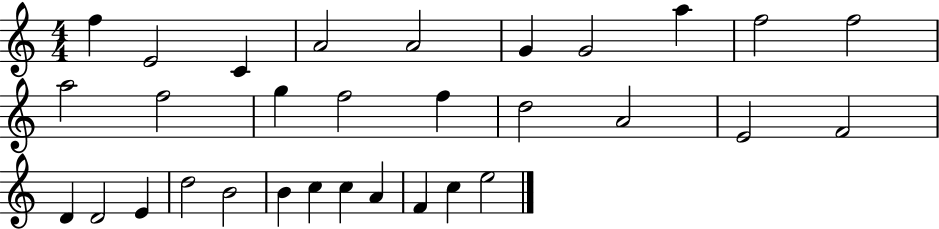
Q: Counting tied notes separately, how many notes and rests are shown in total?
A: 31